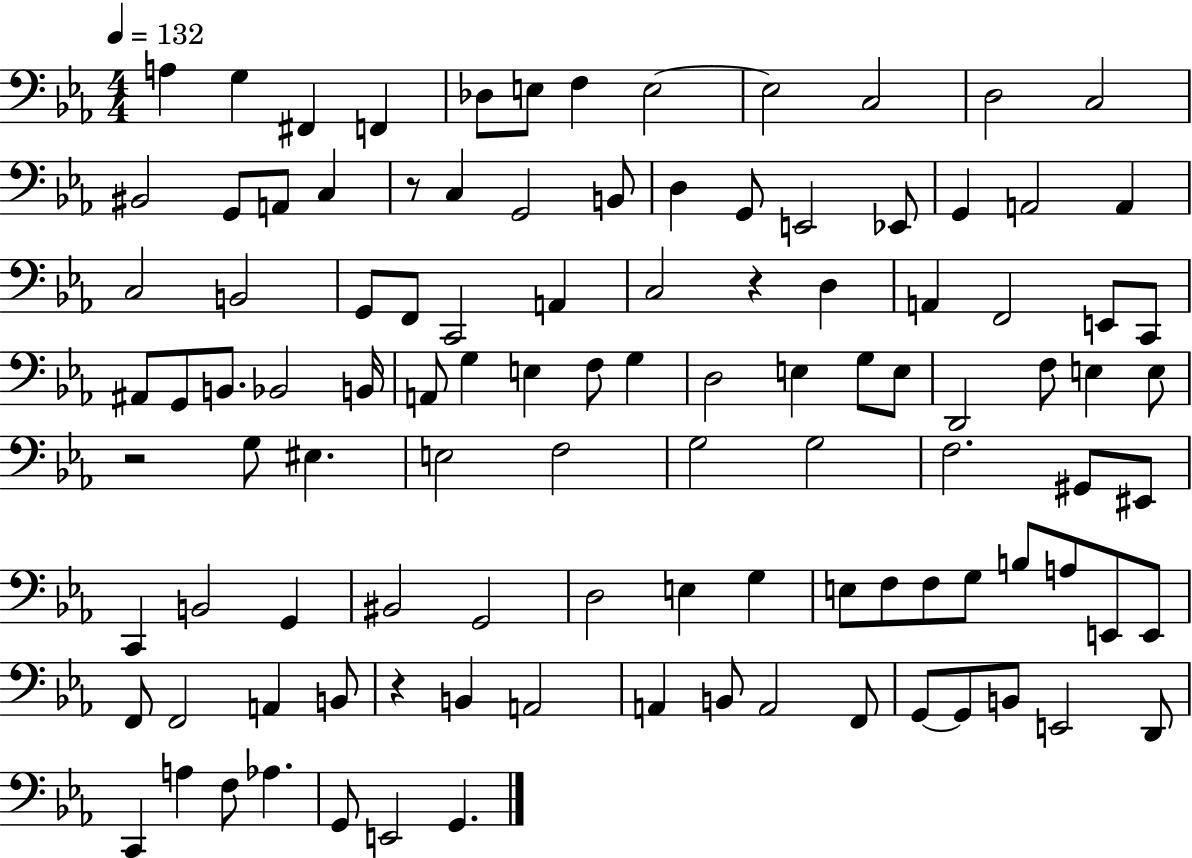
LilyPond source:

{
  \clef bass
  \numericTimeSignature
  \time 4/4
  \key ees \major
  \tempo 4 = 132
  a4 g4 fis,4 f,4 | des8 e8 f4 e2~ | e2 c2 | d2 c2 | \break bis,2 g,8 a,8 c4 | r8 c4 g,2 b,8 | d4 g,8 e,2 ees,8 | g,4 a,2 a,4 | \break c2 b,2 | g,8 f,8 c,2 a,4 | c2 r4 d4 | a,4 f,2 e,8 c,8 | \break ais,8 g,8 b,8. bes,2 b,16 | a,8 g4 e4 f8 g4 | d2 e4 g8 e8 | d,2 f8 e4 e8 | \break r2 g8 eis4. | e2 f2 | g2 g2 | f2. gis,8 eis,8 | \break c,4 b,2 g,4 | bis,2 g,2 | d2 e4 g4 | e8 f8 f8 g8 b8 a8 e,8 e,8 | \break f,8 f,2 a,4 b,8 | r4 b,4 a,2 | a,4 b,8 a,2 f,8 | g,8~ g,8 b,8 e,2 d,8 | \break c,4 a4 f8 aes4. | g,8 e,2 g,4. | \bar "|."
}